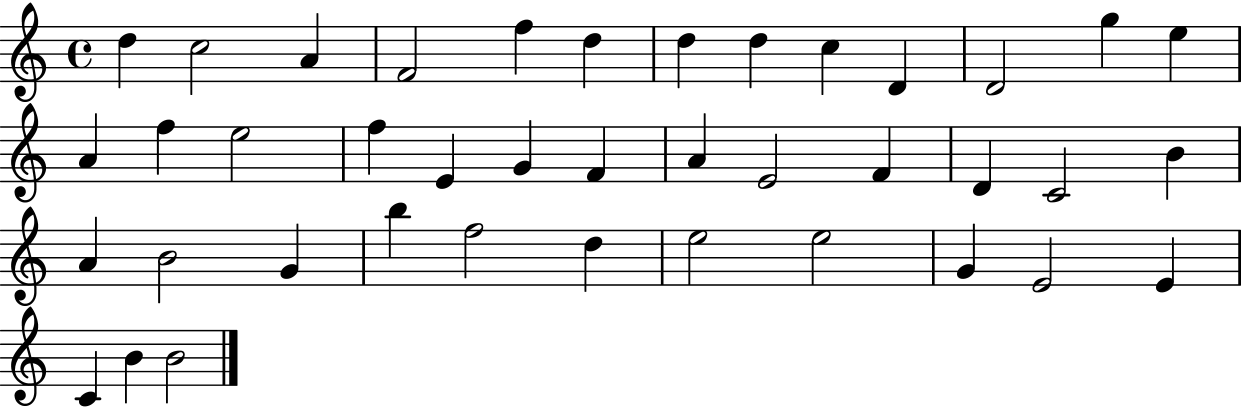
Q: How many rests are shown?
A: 0